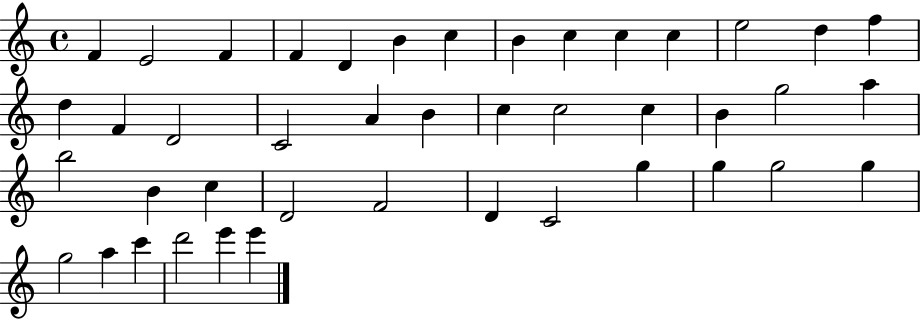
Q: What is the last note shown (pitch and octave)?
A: E6